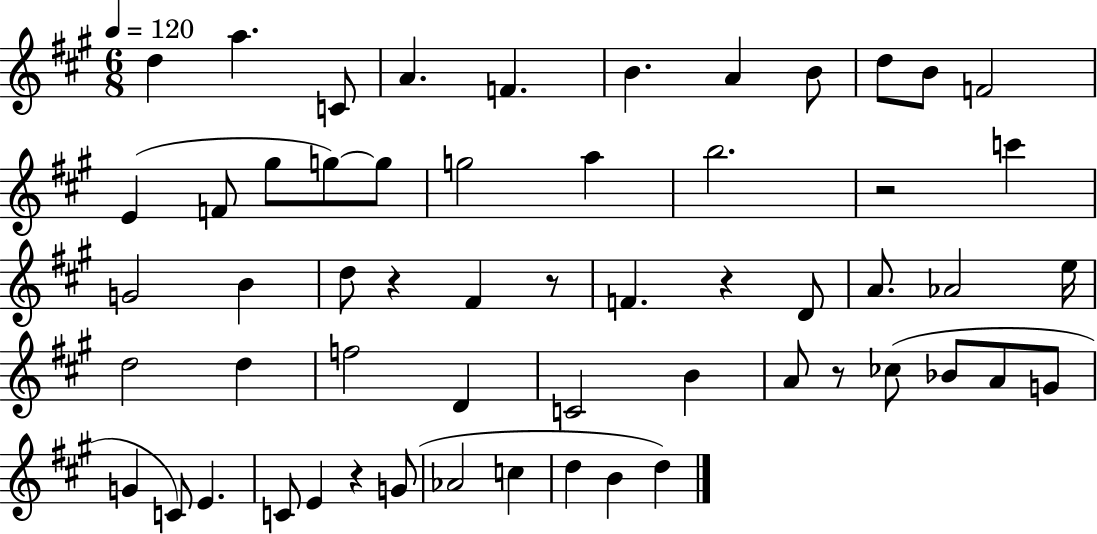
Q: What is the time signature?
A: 6/8